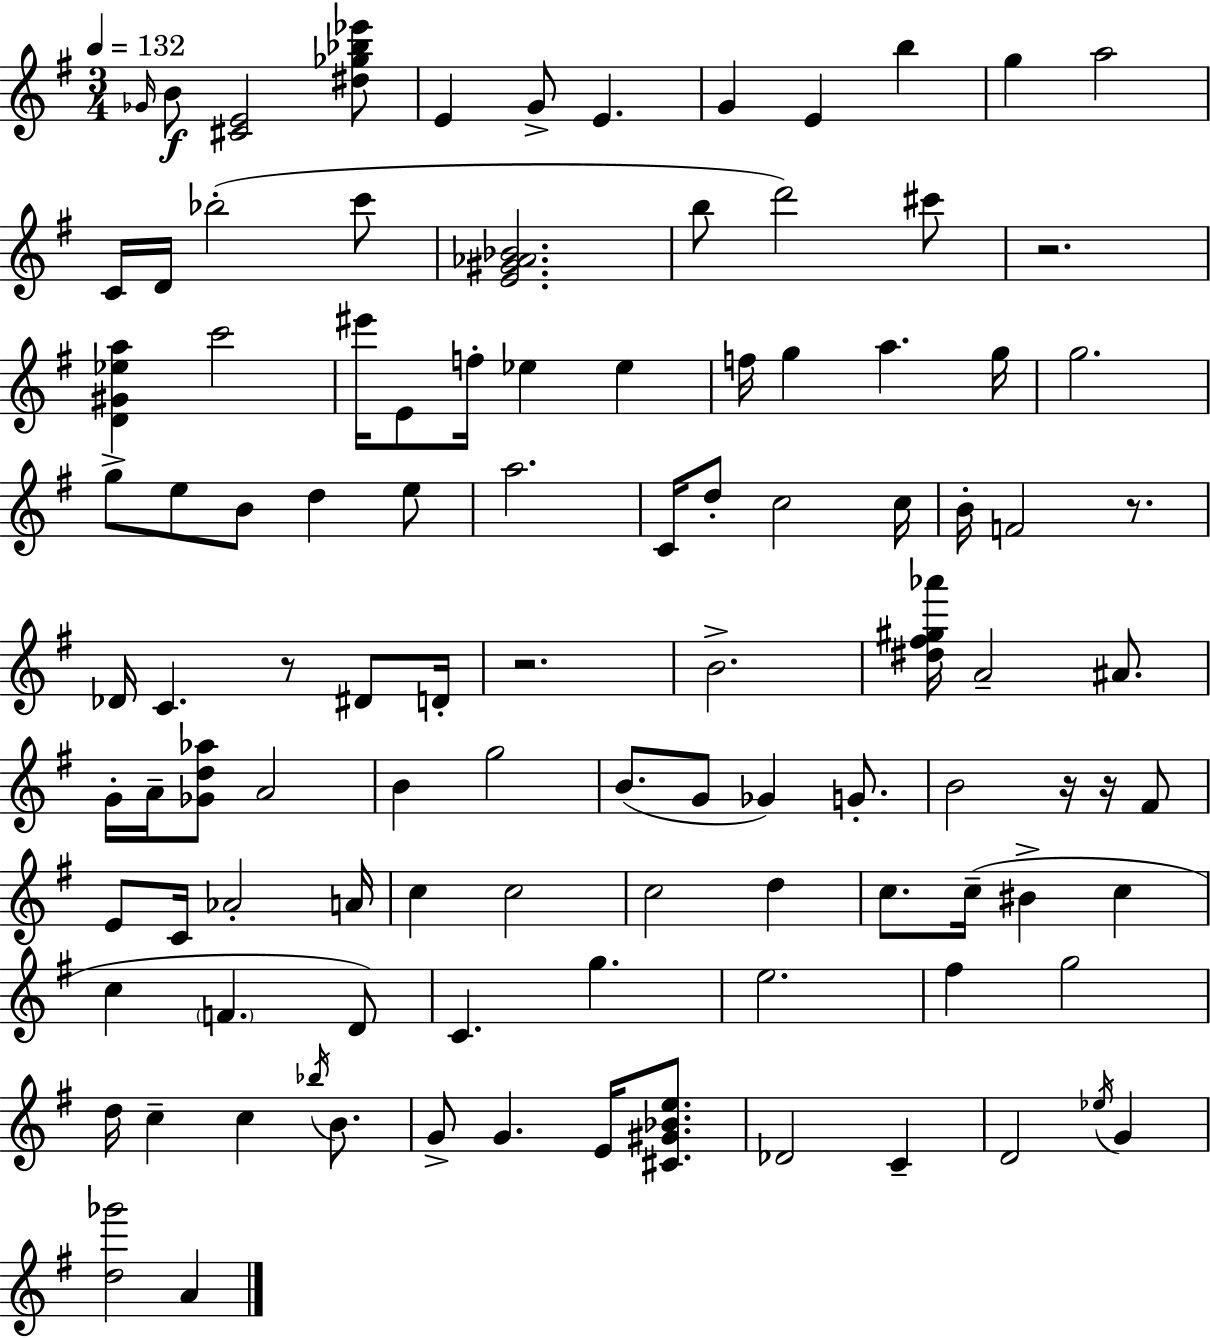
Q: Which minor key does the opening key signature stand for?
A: E minor